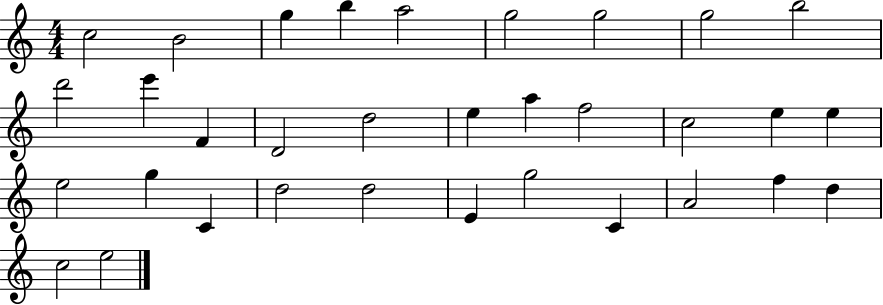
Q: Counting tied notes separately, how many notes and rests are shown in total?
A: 33